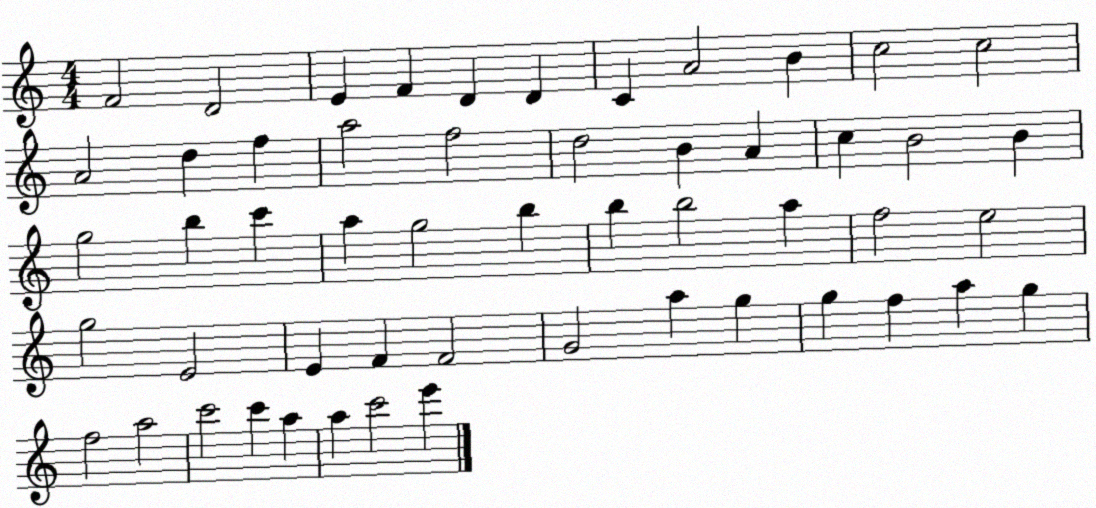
X:1
T:
M:4/4
L:1/8
K:C
F4 D4 | E2 F2 D2 D2 | C2 A4 B2 | c4 c4 |
A4 d2 f2 | a4 f4 | d4 B2 A2 | c2 B4 B2 |
g4 b2 c'2 | a2 g4 b2 | b2 b4 a2 | f4 e4 |
g4 E4 | E2 F2 F4 | G4 a2 g2 | g2 f2 a2 g2 |
f4 a4 | c'4 c'2 a2 | a2 c'4 e'2 |]